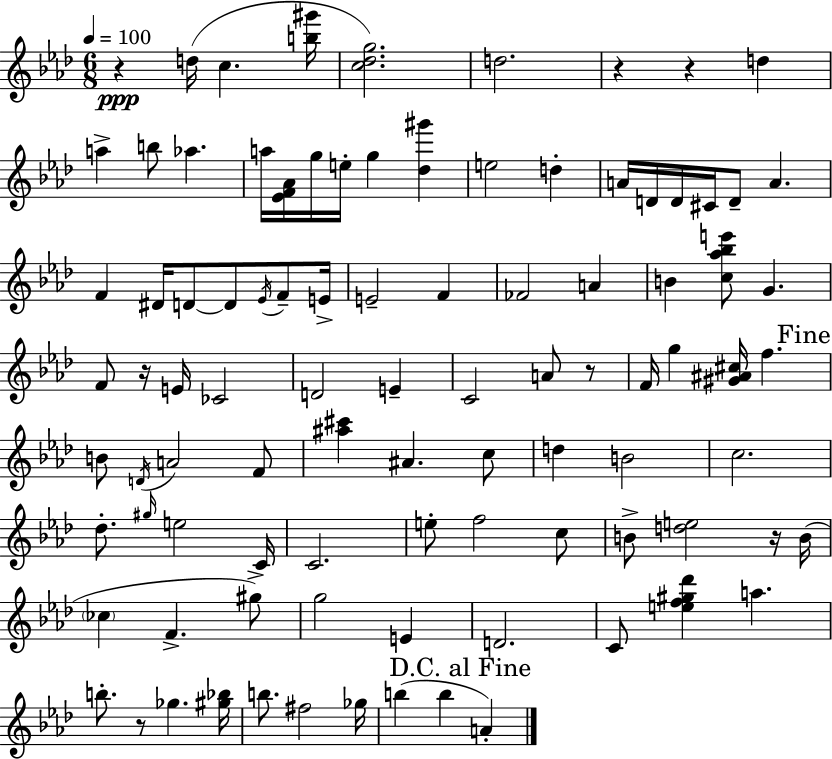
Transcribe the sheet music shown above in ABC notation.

X:1
T:
M:6/8
L:1/8
Q:1/4=100
K:Ab
!ppp!z2 (=d/2 c3 [=b^g']/2 | [cdg]6) | =d6 | z2 z2 =d2 |
!accent!=a2 =b _a3 | =a/2 [EF_A]/2 g/2 .=e/2 g2 [d^g']2 | =e4 .=d2 | =A/2 =D/2 =D/2 ^C/2 !tenuto!=D =A3 |
F2 ^D/2 =D- =D {/E/2} !tenuto!F !accent!=E/2 | !tenuto!=E4 F2 | _F4 =A2 | =B2 [ca_b=e'] G3 |
F z/2 =E/2 _C4 | =D4 !tenuto!=E2 | C4 =A z | F/2 g2 [^G^A^c]/2 f3 "^Fine"|
=B {/=D/2} =A4 F | [^a^c']2 ^A3 =c | =d2 =B4 | c6 |
.d3/2 {^g/2} =e4 C/2 | C6 | .=e f4 c | !accent!=B [=d=e]4 z/2 (=B/2 |
_c2 !accent!F3 !accent!^g) | g4 =E2 | =D6 | C [=ef^gd']2 =a3 |
.=b3/2 z _g3 [^g_b]/2 | =b3/2 ^f4 _g/2 | (=b2 =b2 .=A2) "^D.C. al Fine"|]